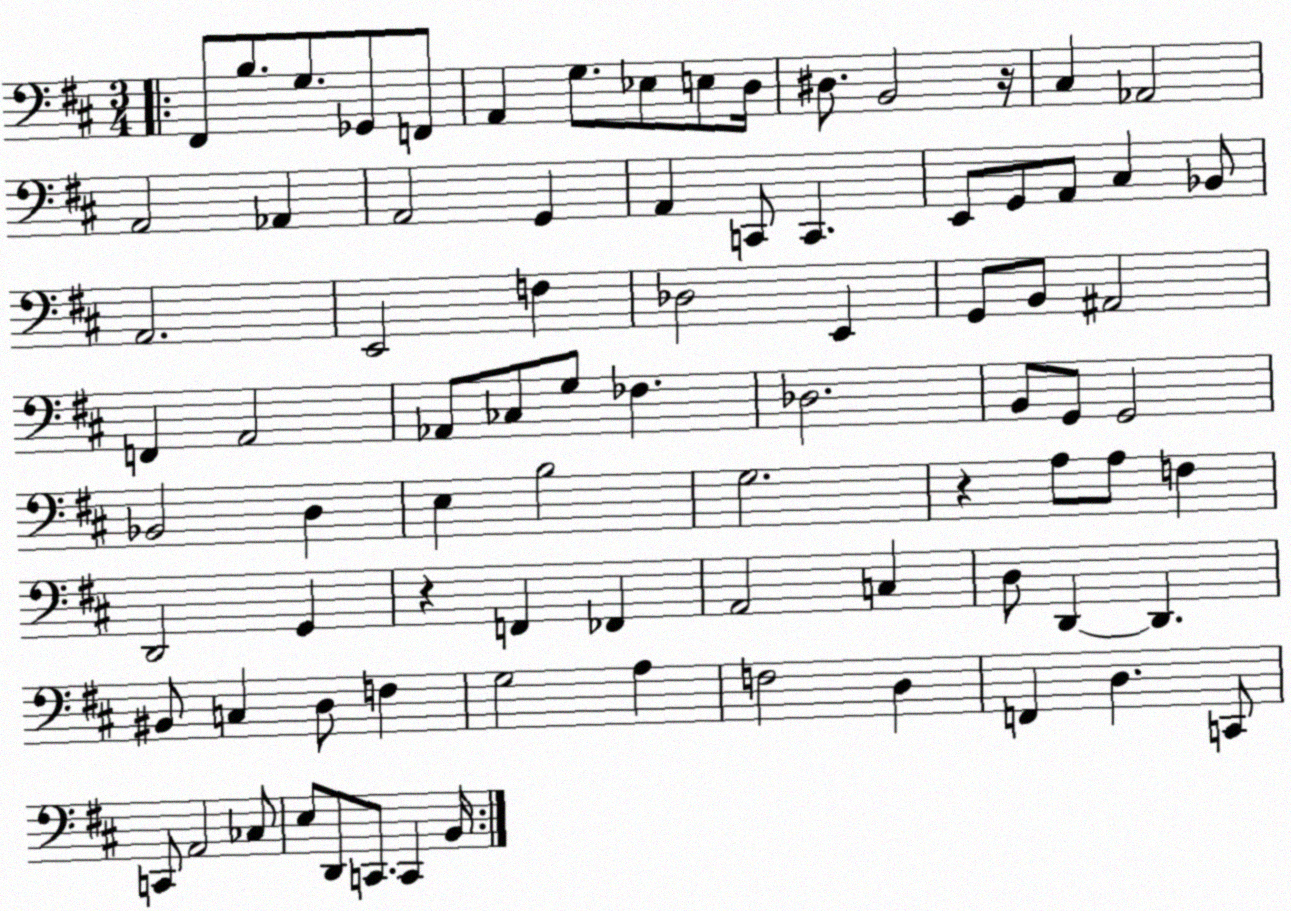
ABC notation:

X:1
T:
M:3/4
L:1/8
K:D clef=bass
|: F,, B,3/2 G,3/2 _G,, =F,, | A,,2 G,3/2 _E, =E, D,/2 | ^D,3/2 B,,4 z/2 | C,2 _A,,4 |
A,,4 _A,,2 | A,,4 G,,2 | A,,2 =C,, =C,,3 | E,, G,, A,, C,2 _B,, |
A,,6 | E,,4 =F,2 | _D,4 E,,2 | G,, B,, ^A,,4 |
=F,,2 A,,4 | _A,, _C, G, _F,3 | _D,6 | B,, G,, G,,4 |
_B,,4 D,2 | E,2 B,4 | G,6 | z2 A, A, =F,2 |
D,,4 G,,2 | z2 =F,,2 _F,,2 | A,,4 =C,2 | D, D,,2- D,,3 |
^B,, =C,2 D, =F,2 | G,4 A,2 | =F,4 D,2 | =F,,2 D,3 =C,, |
=C,, A,,4 _C, | E, D,, =C,,3/2 =C,,2 B,,/2 :|